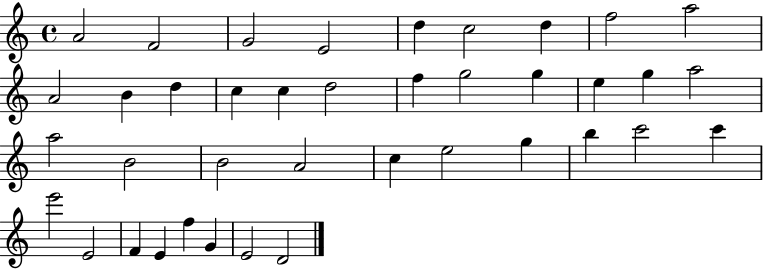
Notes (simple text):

A4/h F4/h G4/h E4/h D5/q C5/h D5/q F5/h A5/h A4/h B4/q D5/q C5/q C5/q D5/h F5/q G5/h G5/q E5/q G5/q A5/h A5/h B4/h B4/h A4/h C5/q E5/h G5/q B5/q C6/h C6/q E6/h E4/h F4/q E4/q F5/q G4/q E4/h D4/h